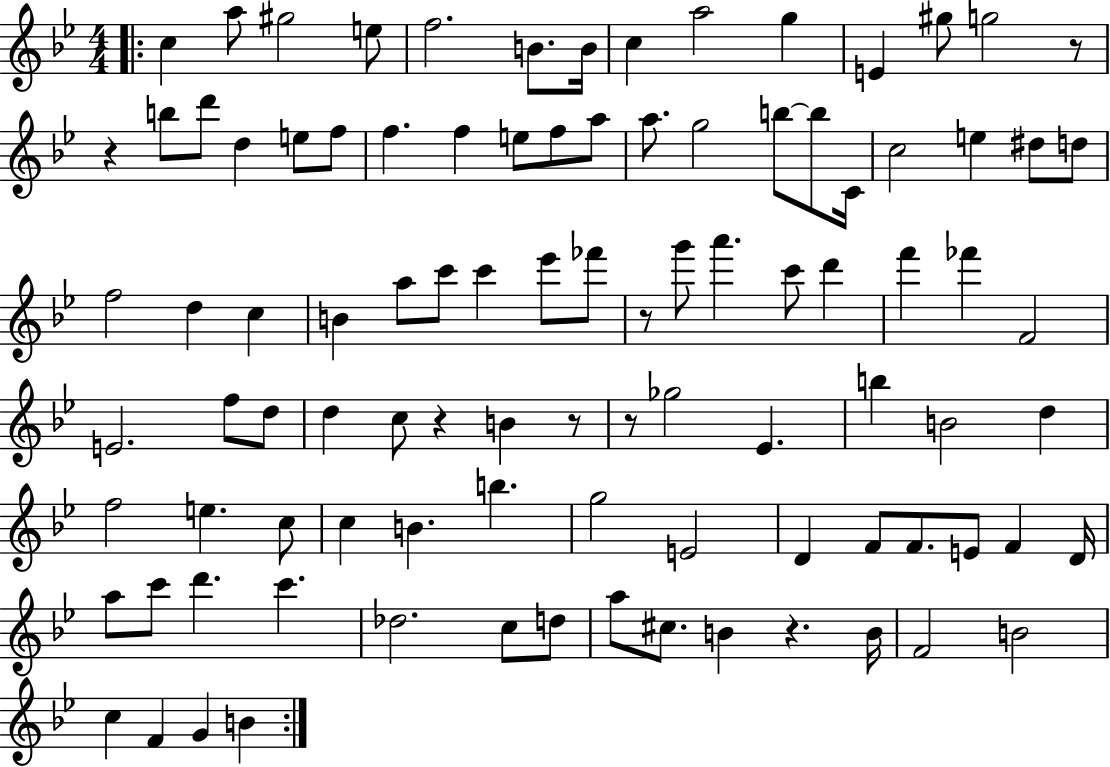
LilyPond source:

{
  \clef treble
  \numericTimeSignature
  \time 4/4
  \key bes \major
  \repeat volta 2 { \bar ".|:" c''4 a''8 gis''2 e''8 | f''2. b'8. b'16 | c''4 a''2 g''4 | e'4 gis''8 g''2 r8 | \break r4 b''8 d'''8 d''4 e''8 f''8 | f''4. f''4 e''8 f''8 a''8 | a''8. g''2 b''8~ b''8 c'16 | c''2 e''4 dis''8 d''8 | \break f''2 d''4 c''4 | b'4 a''8 c'''8 c'''4 ees'''8 fes'''8 | r8 g'''8 a'''4. c'''8 d'''4 | f'''4 fes'''4 f'2 | \break e'2. f''8 d''8 | d''4 c''8 r4 b'4 r8 | r8 ges''2 ees'4. | b''4 b'2 d''4 | \break f''2 e''4. c''8 | c''4 b'4. b''4. | g''2 e'2 | d'4 f'8 f'8. e'8 f'4 d'16 | \break a''8 c'''8 d'''4. c'''4. | des''2. c''8 d''8 | a''8 cis''8. b'4 r4. b'16 | f'2 b'2 | \break c''4 f'4 g'4 b'4 | }
}